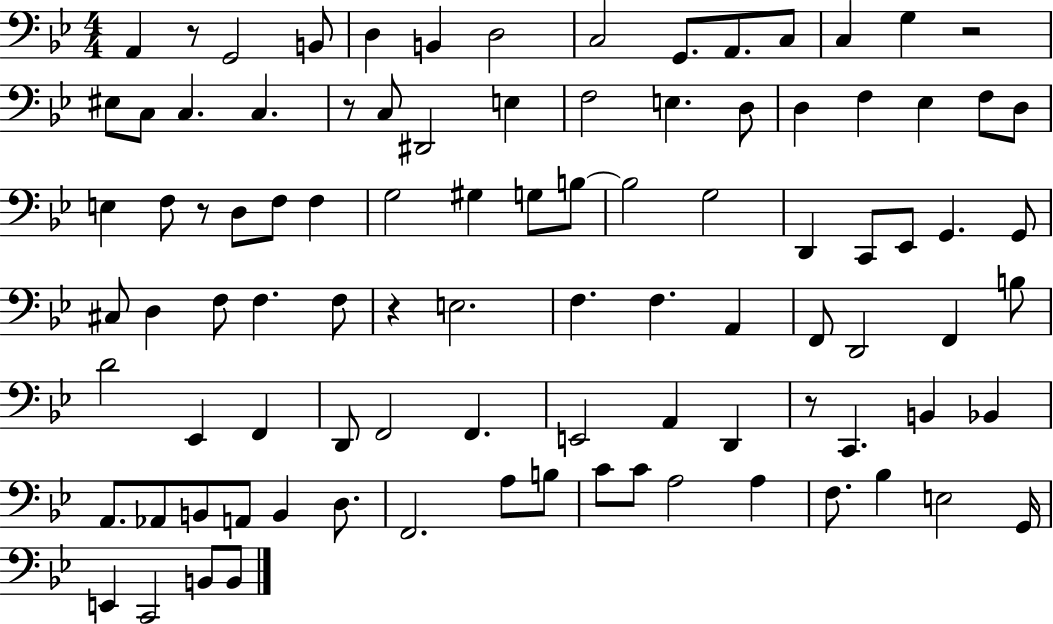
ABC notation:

X:1
T:
M:4/4
L:1/8
K:Bb clef=bass
A,,2 z G,,4 =B,, | D,2 =B,,2 D,4 | C,4 G,,3/2 A,,3/2 C, | C,2 G,2 z4 |
^E, C, C,3 C,3 | z C, ^D,,4 =E,2 | F,4 =E,3 D, | D,2 F,2 E,2 F, D, |
=E,2 F, z D, F, F,2 | G,4 ^G,2 =G, =B,- | =B,4 G,4 | D,,2 C,, E,, G,,3 G,, |
^C, D,2 F, F,3 F, | z2 =E,6 | F,3 F,3 A,,2 | F,, D,,4 F,,2 =B, |
D4 E,,2 F,,2 | D,, F,,4 F,,3 | =E,,4 A,,2 D,,2 | z C,,3 =B,,2 _B,,2 |
A,,3/2 _A,, =B,, =A,, =B,,2 D,3/2 | F,,6 A, =B, | C C A,4 A,2 | F,3/2 B,2 =E,4 G,,/2 |
=E,,2 C,,4 =B,, =B,, |]